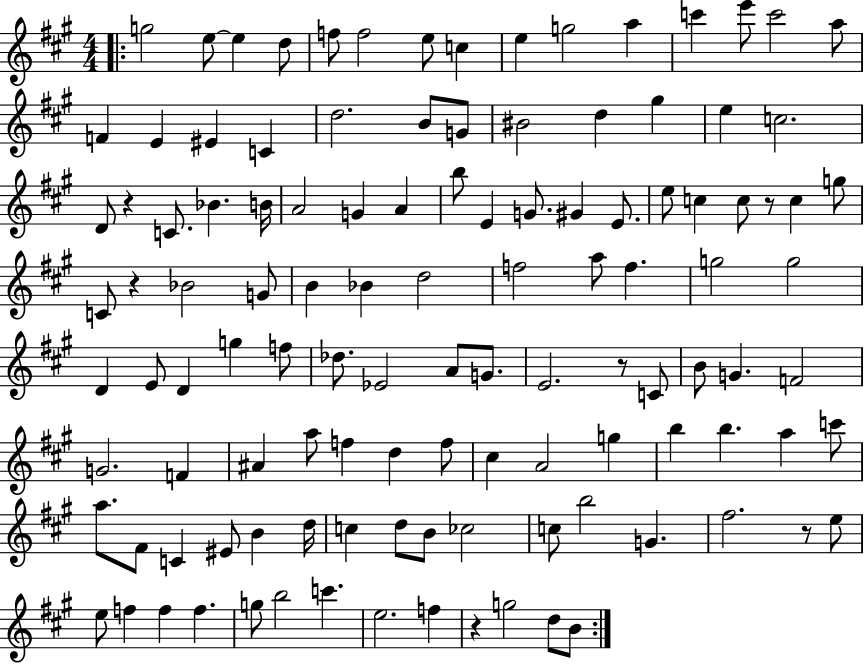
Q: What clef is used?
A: treble